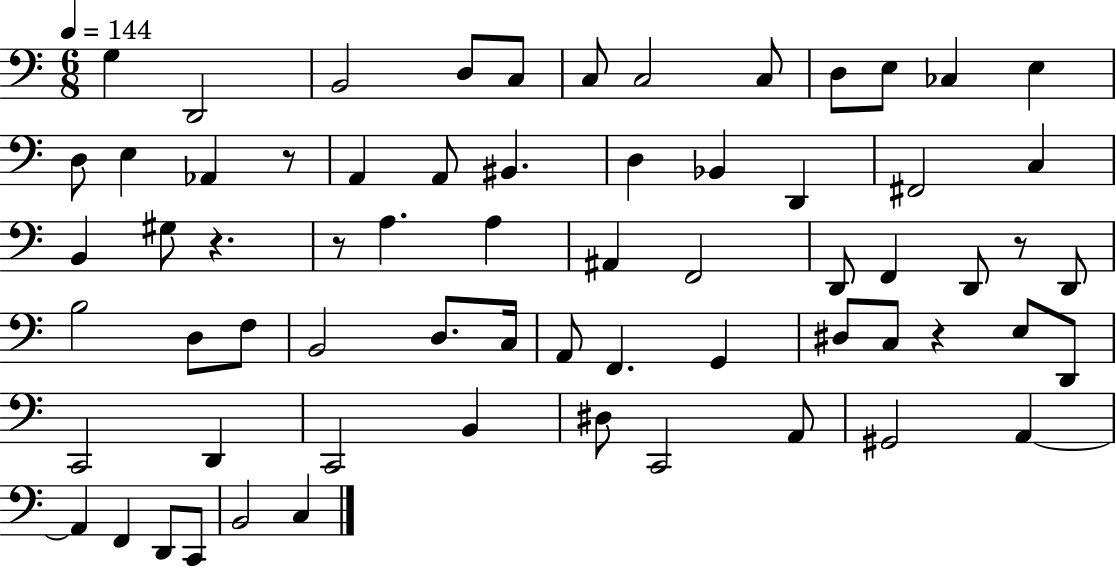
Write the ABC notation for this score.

X:1
T:
M:6/8
L:1/8
Q:1/4=144
K:C clef=bass
G,2 D,,4 | B,,4 D, C, | C, C,4 C, | D, E, _C,2 E,2 |
D, E,2 _A,,2 z | A,,2 A,, ^B,,3 | D,2 _B,,2 D,,2 | ^F,,4 C,2 |
B,,2 ^G, z3 | z A,3 A,2 | ^A,,2 F,,4 | D,, F,,2 D,, z D,, |
B,4 D, F, | B,,4 D,3/2 C,/2 | A,, F,,3 G,,2 | ^D, C, z2 E, =D,, |
C,,4 D,,2 | C,,4 B,,2 | ^D, C,,4 A,, | ^G,,4 A,,2- |
A,,2 F,,2 D,, C,, | B,,4 C,2 |]